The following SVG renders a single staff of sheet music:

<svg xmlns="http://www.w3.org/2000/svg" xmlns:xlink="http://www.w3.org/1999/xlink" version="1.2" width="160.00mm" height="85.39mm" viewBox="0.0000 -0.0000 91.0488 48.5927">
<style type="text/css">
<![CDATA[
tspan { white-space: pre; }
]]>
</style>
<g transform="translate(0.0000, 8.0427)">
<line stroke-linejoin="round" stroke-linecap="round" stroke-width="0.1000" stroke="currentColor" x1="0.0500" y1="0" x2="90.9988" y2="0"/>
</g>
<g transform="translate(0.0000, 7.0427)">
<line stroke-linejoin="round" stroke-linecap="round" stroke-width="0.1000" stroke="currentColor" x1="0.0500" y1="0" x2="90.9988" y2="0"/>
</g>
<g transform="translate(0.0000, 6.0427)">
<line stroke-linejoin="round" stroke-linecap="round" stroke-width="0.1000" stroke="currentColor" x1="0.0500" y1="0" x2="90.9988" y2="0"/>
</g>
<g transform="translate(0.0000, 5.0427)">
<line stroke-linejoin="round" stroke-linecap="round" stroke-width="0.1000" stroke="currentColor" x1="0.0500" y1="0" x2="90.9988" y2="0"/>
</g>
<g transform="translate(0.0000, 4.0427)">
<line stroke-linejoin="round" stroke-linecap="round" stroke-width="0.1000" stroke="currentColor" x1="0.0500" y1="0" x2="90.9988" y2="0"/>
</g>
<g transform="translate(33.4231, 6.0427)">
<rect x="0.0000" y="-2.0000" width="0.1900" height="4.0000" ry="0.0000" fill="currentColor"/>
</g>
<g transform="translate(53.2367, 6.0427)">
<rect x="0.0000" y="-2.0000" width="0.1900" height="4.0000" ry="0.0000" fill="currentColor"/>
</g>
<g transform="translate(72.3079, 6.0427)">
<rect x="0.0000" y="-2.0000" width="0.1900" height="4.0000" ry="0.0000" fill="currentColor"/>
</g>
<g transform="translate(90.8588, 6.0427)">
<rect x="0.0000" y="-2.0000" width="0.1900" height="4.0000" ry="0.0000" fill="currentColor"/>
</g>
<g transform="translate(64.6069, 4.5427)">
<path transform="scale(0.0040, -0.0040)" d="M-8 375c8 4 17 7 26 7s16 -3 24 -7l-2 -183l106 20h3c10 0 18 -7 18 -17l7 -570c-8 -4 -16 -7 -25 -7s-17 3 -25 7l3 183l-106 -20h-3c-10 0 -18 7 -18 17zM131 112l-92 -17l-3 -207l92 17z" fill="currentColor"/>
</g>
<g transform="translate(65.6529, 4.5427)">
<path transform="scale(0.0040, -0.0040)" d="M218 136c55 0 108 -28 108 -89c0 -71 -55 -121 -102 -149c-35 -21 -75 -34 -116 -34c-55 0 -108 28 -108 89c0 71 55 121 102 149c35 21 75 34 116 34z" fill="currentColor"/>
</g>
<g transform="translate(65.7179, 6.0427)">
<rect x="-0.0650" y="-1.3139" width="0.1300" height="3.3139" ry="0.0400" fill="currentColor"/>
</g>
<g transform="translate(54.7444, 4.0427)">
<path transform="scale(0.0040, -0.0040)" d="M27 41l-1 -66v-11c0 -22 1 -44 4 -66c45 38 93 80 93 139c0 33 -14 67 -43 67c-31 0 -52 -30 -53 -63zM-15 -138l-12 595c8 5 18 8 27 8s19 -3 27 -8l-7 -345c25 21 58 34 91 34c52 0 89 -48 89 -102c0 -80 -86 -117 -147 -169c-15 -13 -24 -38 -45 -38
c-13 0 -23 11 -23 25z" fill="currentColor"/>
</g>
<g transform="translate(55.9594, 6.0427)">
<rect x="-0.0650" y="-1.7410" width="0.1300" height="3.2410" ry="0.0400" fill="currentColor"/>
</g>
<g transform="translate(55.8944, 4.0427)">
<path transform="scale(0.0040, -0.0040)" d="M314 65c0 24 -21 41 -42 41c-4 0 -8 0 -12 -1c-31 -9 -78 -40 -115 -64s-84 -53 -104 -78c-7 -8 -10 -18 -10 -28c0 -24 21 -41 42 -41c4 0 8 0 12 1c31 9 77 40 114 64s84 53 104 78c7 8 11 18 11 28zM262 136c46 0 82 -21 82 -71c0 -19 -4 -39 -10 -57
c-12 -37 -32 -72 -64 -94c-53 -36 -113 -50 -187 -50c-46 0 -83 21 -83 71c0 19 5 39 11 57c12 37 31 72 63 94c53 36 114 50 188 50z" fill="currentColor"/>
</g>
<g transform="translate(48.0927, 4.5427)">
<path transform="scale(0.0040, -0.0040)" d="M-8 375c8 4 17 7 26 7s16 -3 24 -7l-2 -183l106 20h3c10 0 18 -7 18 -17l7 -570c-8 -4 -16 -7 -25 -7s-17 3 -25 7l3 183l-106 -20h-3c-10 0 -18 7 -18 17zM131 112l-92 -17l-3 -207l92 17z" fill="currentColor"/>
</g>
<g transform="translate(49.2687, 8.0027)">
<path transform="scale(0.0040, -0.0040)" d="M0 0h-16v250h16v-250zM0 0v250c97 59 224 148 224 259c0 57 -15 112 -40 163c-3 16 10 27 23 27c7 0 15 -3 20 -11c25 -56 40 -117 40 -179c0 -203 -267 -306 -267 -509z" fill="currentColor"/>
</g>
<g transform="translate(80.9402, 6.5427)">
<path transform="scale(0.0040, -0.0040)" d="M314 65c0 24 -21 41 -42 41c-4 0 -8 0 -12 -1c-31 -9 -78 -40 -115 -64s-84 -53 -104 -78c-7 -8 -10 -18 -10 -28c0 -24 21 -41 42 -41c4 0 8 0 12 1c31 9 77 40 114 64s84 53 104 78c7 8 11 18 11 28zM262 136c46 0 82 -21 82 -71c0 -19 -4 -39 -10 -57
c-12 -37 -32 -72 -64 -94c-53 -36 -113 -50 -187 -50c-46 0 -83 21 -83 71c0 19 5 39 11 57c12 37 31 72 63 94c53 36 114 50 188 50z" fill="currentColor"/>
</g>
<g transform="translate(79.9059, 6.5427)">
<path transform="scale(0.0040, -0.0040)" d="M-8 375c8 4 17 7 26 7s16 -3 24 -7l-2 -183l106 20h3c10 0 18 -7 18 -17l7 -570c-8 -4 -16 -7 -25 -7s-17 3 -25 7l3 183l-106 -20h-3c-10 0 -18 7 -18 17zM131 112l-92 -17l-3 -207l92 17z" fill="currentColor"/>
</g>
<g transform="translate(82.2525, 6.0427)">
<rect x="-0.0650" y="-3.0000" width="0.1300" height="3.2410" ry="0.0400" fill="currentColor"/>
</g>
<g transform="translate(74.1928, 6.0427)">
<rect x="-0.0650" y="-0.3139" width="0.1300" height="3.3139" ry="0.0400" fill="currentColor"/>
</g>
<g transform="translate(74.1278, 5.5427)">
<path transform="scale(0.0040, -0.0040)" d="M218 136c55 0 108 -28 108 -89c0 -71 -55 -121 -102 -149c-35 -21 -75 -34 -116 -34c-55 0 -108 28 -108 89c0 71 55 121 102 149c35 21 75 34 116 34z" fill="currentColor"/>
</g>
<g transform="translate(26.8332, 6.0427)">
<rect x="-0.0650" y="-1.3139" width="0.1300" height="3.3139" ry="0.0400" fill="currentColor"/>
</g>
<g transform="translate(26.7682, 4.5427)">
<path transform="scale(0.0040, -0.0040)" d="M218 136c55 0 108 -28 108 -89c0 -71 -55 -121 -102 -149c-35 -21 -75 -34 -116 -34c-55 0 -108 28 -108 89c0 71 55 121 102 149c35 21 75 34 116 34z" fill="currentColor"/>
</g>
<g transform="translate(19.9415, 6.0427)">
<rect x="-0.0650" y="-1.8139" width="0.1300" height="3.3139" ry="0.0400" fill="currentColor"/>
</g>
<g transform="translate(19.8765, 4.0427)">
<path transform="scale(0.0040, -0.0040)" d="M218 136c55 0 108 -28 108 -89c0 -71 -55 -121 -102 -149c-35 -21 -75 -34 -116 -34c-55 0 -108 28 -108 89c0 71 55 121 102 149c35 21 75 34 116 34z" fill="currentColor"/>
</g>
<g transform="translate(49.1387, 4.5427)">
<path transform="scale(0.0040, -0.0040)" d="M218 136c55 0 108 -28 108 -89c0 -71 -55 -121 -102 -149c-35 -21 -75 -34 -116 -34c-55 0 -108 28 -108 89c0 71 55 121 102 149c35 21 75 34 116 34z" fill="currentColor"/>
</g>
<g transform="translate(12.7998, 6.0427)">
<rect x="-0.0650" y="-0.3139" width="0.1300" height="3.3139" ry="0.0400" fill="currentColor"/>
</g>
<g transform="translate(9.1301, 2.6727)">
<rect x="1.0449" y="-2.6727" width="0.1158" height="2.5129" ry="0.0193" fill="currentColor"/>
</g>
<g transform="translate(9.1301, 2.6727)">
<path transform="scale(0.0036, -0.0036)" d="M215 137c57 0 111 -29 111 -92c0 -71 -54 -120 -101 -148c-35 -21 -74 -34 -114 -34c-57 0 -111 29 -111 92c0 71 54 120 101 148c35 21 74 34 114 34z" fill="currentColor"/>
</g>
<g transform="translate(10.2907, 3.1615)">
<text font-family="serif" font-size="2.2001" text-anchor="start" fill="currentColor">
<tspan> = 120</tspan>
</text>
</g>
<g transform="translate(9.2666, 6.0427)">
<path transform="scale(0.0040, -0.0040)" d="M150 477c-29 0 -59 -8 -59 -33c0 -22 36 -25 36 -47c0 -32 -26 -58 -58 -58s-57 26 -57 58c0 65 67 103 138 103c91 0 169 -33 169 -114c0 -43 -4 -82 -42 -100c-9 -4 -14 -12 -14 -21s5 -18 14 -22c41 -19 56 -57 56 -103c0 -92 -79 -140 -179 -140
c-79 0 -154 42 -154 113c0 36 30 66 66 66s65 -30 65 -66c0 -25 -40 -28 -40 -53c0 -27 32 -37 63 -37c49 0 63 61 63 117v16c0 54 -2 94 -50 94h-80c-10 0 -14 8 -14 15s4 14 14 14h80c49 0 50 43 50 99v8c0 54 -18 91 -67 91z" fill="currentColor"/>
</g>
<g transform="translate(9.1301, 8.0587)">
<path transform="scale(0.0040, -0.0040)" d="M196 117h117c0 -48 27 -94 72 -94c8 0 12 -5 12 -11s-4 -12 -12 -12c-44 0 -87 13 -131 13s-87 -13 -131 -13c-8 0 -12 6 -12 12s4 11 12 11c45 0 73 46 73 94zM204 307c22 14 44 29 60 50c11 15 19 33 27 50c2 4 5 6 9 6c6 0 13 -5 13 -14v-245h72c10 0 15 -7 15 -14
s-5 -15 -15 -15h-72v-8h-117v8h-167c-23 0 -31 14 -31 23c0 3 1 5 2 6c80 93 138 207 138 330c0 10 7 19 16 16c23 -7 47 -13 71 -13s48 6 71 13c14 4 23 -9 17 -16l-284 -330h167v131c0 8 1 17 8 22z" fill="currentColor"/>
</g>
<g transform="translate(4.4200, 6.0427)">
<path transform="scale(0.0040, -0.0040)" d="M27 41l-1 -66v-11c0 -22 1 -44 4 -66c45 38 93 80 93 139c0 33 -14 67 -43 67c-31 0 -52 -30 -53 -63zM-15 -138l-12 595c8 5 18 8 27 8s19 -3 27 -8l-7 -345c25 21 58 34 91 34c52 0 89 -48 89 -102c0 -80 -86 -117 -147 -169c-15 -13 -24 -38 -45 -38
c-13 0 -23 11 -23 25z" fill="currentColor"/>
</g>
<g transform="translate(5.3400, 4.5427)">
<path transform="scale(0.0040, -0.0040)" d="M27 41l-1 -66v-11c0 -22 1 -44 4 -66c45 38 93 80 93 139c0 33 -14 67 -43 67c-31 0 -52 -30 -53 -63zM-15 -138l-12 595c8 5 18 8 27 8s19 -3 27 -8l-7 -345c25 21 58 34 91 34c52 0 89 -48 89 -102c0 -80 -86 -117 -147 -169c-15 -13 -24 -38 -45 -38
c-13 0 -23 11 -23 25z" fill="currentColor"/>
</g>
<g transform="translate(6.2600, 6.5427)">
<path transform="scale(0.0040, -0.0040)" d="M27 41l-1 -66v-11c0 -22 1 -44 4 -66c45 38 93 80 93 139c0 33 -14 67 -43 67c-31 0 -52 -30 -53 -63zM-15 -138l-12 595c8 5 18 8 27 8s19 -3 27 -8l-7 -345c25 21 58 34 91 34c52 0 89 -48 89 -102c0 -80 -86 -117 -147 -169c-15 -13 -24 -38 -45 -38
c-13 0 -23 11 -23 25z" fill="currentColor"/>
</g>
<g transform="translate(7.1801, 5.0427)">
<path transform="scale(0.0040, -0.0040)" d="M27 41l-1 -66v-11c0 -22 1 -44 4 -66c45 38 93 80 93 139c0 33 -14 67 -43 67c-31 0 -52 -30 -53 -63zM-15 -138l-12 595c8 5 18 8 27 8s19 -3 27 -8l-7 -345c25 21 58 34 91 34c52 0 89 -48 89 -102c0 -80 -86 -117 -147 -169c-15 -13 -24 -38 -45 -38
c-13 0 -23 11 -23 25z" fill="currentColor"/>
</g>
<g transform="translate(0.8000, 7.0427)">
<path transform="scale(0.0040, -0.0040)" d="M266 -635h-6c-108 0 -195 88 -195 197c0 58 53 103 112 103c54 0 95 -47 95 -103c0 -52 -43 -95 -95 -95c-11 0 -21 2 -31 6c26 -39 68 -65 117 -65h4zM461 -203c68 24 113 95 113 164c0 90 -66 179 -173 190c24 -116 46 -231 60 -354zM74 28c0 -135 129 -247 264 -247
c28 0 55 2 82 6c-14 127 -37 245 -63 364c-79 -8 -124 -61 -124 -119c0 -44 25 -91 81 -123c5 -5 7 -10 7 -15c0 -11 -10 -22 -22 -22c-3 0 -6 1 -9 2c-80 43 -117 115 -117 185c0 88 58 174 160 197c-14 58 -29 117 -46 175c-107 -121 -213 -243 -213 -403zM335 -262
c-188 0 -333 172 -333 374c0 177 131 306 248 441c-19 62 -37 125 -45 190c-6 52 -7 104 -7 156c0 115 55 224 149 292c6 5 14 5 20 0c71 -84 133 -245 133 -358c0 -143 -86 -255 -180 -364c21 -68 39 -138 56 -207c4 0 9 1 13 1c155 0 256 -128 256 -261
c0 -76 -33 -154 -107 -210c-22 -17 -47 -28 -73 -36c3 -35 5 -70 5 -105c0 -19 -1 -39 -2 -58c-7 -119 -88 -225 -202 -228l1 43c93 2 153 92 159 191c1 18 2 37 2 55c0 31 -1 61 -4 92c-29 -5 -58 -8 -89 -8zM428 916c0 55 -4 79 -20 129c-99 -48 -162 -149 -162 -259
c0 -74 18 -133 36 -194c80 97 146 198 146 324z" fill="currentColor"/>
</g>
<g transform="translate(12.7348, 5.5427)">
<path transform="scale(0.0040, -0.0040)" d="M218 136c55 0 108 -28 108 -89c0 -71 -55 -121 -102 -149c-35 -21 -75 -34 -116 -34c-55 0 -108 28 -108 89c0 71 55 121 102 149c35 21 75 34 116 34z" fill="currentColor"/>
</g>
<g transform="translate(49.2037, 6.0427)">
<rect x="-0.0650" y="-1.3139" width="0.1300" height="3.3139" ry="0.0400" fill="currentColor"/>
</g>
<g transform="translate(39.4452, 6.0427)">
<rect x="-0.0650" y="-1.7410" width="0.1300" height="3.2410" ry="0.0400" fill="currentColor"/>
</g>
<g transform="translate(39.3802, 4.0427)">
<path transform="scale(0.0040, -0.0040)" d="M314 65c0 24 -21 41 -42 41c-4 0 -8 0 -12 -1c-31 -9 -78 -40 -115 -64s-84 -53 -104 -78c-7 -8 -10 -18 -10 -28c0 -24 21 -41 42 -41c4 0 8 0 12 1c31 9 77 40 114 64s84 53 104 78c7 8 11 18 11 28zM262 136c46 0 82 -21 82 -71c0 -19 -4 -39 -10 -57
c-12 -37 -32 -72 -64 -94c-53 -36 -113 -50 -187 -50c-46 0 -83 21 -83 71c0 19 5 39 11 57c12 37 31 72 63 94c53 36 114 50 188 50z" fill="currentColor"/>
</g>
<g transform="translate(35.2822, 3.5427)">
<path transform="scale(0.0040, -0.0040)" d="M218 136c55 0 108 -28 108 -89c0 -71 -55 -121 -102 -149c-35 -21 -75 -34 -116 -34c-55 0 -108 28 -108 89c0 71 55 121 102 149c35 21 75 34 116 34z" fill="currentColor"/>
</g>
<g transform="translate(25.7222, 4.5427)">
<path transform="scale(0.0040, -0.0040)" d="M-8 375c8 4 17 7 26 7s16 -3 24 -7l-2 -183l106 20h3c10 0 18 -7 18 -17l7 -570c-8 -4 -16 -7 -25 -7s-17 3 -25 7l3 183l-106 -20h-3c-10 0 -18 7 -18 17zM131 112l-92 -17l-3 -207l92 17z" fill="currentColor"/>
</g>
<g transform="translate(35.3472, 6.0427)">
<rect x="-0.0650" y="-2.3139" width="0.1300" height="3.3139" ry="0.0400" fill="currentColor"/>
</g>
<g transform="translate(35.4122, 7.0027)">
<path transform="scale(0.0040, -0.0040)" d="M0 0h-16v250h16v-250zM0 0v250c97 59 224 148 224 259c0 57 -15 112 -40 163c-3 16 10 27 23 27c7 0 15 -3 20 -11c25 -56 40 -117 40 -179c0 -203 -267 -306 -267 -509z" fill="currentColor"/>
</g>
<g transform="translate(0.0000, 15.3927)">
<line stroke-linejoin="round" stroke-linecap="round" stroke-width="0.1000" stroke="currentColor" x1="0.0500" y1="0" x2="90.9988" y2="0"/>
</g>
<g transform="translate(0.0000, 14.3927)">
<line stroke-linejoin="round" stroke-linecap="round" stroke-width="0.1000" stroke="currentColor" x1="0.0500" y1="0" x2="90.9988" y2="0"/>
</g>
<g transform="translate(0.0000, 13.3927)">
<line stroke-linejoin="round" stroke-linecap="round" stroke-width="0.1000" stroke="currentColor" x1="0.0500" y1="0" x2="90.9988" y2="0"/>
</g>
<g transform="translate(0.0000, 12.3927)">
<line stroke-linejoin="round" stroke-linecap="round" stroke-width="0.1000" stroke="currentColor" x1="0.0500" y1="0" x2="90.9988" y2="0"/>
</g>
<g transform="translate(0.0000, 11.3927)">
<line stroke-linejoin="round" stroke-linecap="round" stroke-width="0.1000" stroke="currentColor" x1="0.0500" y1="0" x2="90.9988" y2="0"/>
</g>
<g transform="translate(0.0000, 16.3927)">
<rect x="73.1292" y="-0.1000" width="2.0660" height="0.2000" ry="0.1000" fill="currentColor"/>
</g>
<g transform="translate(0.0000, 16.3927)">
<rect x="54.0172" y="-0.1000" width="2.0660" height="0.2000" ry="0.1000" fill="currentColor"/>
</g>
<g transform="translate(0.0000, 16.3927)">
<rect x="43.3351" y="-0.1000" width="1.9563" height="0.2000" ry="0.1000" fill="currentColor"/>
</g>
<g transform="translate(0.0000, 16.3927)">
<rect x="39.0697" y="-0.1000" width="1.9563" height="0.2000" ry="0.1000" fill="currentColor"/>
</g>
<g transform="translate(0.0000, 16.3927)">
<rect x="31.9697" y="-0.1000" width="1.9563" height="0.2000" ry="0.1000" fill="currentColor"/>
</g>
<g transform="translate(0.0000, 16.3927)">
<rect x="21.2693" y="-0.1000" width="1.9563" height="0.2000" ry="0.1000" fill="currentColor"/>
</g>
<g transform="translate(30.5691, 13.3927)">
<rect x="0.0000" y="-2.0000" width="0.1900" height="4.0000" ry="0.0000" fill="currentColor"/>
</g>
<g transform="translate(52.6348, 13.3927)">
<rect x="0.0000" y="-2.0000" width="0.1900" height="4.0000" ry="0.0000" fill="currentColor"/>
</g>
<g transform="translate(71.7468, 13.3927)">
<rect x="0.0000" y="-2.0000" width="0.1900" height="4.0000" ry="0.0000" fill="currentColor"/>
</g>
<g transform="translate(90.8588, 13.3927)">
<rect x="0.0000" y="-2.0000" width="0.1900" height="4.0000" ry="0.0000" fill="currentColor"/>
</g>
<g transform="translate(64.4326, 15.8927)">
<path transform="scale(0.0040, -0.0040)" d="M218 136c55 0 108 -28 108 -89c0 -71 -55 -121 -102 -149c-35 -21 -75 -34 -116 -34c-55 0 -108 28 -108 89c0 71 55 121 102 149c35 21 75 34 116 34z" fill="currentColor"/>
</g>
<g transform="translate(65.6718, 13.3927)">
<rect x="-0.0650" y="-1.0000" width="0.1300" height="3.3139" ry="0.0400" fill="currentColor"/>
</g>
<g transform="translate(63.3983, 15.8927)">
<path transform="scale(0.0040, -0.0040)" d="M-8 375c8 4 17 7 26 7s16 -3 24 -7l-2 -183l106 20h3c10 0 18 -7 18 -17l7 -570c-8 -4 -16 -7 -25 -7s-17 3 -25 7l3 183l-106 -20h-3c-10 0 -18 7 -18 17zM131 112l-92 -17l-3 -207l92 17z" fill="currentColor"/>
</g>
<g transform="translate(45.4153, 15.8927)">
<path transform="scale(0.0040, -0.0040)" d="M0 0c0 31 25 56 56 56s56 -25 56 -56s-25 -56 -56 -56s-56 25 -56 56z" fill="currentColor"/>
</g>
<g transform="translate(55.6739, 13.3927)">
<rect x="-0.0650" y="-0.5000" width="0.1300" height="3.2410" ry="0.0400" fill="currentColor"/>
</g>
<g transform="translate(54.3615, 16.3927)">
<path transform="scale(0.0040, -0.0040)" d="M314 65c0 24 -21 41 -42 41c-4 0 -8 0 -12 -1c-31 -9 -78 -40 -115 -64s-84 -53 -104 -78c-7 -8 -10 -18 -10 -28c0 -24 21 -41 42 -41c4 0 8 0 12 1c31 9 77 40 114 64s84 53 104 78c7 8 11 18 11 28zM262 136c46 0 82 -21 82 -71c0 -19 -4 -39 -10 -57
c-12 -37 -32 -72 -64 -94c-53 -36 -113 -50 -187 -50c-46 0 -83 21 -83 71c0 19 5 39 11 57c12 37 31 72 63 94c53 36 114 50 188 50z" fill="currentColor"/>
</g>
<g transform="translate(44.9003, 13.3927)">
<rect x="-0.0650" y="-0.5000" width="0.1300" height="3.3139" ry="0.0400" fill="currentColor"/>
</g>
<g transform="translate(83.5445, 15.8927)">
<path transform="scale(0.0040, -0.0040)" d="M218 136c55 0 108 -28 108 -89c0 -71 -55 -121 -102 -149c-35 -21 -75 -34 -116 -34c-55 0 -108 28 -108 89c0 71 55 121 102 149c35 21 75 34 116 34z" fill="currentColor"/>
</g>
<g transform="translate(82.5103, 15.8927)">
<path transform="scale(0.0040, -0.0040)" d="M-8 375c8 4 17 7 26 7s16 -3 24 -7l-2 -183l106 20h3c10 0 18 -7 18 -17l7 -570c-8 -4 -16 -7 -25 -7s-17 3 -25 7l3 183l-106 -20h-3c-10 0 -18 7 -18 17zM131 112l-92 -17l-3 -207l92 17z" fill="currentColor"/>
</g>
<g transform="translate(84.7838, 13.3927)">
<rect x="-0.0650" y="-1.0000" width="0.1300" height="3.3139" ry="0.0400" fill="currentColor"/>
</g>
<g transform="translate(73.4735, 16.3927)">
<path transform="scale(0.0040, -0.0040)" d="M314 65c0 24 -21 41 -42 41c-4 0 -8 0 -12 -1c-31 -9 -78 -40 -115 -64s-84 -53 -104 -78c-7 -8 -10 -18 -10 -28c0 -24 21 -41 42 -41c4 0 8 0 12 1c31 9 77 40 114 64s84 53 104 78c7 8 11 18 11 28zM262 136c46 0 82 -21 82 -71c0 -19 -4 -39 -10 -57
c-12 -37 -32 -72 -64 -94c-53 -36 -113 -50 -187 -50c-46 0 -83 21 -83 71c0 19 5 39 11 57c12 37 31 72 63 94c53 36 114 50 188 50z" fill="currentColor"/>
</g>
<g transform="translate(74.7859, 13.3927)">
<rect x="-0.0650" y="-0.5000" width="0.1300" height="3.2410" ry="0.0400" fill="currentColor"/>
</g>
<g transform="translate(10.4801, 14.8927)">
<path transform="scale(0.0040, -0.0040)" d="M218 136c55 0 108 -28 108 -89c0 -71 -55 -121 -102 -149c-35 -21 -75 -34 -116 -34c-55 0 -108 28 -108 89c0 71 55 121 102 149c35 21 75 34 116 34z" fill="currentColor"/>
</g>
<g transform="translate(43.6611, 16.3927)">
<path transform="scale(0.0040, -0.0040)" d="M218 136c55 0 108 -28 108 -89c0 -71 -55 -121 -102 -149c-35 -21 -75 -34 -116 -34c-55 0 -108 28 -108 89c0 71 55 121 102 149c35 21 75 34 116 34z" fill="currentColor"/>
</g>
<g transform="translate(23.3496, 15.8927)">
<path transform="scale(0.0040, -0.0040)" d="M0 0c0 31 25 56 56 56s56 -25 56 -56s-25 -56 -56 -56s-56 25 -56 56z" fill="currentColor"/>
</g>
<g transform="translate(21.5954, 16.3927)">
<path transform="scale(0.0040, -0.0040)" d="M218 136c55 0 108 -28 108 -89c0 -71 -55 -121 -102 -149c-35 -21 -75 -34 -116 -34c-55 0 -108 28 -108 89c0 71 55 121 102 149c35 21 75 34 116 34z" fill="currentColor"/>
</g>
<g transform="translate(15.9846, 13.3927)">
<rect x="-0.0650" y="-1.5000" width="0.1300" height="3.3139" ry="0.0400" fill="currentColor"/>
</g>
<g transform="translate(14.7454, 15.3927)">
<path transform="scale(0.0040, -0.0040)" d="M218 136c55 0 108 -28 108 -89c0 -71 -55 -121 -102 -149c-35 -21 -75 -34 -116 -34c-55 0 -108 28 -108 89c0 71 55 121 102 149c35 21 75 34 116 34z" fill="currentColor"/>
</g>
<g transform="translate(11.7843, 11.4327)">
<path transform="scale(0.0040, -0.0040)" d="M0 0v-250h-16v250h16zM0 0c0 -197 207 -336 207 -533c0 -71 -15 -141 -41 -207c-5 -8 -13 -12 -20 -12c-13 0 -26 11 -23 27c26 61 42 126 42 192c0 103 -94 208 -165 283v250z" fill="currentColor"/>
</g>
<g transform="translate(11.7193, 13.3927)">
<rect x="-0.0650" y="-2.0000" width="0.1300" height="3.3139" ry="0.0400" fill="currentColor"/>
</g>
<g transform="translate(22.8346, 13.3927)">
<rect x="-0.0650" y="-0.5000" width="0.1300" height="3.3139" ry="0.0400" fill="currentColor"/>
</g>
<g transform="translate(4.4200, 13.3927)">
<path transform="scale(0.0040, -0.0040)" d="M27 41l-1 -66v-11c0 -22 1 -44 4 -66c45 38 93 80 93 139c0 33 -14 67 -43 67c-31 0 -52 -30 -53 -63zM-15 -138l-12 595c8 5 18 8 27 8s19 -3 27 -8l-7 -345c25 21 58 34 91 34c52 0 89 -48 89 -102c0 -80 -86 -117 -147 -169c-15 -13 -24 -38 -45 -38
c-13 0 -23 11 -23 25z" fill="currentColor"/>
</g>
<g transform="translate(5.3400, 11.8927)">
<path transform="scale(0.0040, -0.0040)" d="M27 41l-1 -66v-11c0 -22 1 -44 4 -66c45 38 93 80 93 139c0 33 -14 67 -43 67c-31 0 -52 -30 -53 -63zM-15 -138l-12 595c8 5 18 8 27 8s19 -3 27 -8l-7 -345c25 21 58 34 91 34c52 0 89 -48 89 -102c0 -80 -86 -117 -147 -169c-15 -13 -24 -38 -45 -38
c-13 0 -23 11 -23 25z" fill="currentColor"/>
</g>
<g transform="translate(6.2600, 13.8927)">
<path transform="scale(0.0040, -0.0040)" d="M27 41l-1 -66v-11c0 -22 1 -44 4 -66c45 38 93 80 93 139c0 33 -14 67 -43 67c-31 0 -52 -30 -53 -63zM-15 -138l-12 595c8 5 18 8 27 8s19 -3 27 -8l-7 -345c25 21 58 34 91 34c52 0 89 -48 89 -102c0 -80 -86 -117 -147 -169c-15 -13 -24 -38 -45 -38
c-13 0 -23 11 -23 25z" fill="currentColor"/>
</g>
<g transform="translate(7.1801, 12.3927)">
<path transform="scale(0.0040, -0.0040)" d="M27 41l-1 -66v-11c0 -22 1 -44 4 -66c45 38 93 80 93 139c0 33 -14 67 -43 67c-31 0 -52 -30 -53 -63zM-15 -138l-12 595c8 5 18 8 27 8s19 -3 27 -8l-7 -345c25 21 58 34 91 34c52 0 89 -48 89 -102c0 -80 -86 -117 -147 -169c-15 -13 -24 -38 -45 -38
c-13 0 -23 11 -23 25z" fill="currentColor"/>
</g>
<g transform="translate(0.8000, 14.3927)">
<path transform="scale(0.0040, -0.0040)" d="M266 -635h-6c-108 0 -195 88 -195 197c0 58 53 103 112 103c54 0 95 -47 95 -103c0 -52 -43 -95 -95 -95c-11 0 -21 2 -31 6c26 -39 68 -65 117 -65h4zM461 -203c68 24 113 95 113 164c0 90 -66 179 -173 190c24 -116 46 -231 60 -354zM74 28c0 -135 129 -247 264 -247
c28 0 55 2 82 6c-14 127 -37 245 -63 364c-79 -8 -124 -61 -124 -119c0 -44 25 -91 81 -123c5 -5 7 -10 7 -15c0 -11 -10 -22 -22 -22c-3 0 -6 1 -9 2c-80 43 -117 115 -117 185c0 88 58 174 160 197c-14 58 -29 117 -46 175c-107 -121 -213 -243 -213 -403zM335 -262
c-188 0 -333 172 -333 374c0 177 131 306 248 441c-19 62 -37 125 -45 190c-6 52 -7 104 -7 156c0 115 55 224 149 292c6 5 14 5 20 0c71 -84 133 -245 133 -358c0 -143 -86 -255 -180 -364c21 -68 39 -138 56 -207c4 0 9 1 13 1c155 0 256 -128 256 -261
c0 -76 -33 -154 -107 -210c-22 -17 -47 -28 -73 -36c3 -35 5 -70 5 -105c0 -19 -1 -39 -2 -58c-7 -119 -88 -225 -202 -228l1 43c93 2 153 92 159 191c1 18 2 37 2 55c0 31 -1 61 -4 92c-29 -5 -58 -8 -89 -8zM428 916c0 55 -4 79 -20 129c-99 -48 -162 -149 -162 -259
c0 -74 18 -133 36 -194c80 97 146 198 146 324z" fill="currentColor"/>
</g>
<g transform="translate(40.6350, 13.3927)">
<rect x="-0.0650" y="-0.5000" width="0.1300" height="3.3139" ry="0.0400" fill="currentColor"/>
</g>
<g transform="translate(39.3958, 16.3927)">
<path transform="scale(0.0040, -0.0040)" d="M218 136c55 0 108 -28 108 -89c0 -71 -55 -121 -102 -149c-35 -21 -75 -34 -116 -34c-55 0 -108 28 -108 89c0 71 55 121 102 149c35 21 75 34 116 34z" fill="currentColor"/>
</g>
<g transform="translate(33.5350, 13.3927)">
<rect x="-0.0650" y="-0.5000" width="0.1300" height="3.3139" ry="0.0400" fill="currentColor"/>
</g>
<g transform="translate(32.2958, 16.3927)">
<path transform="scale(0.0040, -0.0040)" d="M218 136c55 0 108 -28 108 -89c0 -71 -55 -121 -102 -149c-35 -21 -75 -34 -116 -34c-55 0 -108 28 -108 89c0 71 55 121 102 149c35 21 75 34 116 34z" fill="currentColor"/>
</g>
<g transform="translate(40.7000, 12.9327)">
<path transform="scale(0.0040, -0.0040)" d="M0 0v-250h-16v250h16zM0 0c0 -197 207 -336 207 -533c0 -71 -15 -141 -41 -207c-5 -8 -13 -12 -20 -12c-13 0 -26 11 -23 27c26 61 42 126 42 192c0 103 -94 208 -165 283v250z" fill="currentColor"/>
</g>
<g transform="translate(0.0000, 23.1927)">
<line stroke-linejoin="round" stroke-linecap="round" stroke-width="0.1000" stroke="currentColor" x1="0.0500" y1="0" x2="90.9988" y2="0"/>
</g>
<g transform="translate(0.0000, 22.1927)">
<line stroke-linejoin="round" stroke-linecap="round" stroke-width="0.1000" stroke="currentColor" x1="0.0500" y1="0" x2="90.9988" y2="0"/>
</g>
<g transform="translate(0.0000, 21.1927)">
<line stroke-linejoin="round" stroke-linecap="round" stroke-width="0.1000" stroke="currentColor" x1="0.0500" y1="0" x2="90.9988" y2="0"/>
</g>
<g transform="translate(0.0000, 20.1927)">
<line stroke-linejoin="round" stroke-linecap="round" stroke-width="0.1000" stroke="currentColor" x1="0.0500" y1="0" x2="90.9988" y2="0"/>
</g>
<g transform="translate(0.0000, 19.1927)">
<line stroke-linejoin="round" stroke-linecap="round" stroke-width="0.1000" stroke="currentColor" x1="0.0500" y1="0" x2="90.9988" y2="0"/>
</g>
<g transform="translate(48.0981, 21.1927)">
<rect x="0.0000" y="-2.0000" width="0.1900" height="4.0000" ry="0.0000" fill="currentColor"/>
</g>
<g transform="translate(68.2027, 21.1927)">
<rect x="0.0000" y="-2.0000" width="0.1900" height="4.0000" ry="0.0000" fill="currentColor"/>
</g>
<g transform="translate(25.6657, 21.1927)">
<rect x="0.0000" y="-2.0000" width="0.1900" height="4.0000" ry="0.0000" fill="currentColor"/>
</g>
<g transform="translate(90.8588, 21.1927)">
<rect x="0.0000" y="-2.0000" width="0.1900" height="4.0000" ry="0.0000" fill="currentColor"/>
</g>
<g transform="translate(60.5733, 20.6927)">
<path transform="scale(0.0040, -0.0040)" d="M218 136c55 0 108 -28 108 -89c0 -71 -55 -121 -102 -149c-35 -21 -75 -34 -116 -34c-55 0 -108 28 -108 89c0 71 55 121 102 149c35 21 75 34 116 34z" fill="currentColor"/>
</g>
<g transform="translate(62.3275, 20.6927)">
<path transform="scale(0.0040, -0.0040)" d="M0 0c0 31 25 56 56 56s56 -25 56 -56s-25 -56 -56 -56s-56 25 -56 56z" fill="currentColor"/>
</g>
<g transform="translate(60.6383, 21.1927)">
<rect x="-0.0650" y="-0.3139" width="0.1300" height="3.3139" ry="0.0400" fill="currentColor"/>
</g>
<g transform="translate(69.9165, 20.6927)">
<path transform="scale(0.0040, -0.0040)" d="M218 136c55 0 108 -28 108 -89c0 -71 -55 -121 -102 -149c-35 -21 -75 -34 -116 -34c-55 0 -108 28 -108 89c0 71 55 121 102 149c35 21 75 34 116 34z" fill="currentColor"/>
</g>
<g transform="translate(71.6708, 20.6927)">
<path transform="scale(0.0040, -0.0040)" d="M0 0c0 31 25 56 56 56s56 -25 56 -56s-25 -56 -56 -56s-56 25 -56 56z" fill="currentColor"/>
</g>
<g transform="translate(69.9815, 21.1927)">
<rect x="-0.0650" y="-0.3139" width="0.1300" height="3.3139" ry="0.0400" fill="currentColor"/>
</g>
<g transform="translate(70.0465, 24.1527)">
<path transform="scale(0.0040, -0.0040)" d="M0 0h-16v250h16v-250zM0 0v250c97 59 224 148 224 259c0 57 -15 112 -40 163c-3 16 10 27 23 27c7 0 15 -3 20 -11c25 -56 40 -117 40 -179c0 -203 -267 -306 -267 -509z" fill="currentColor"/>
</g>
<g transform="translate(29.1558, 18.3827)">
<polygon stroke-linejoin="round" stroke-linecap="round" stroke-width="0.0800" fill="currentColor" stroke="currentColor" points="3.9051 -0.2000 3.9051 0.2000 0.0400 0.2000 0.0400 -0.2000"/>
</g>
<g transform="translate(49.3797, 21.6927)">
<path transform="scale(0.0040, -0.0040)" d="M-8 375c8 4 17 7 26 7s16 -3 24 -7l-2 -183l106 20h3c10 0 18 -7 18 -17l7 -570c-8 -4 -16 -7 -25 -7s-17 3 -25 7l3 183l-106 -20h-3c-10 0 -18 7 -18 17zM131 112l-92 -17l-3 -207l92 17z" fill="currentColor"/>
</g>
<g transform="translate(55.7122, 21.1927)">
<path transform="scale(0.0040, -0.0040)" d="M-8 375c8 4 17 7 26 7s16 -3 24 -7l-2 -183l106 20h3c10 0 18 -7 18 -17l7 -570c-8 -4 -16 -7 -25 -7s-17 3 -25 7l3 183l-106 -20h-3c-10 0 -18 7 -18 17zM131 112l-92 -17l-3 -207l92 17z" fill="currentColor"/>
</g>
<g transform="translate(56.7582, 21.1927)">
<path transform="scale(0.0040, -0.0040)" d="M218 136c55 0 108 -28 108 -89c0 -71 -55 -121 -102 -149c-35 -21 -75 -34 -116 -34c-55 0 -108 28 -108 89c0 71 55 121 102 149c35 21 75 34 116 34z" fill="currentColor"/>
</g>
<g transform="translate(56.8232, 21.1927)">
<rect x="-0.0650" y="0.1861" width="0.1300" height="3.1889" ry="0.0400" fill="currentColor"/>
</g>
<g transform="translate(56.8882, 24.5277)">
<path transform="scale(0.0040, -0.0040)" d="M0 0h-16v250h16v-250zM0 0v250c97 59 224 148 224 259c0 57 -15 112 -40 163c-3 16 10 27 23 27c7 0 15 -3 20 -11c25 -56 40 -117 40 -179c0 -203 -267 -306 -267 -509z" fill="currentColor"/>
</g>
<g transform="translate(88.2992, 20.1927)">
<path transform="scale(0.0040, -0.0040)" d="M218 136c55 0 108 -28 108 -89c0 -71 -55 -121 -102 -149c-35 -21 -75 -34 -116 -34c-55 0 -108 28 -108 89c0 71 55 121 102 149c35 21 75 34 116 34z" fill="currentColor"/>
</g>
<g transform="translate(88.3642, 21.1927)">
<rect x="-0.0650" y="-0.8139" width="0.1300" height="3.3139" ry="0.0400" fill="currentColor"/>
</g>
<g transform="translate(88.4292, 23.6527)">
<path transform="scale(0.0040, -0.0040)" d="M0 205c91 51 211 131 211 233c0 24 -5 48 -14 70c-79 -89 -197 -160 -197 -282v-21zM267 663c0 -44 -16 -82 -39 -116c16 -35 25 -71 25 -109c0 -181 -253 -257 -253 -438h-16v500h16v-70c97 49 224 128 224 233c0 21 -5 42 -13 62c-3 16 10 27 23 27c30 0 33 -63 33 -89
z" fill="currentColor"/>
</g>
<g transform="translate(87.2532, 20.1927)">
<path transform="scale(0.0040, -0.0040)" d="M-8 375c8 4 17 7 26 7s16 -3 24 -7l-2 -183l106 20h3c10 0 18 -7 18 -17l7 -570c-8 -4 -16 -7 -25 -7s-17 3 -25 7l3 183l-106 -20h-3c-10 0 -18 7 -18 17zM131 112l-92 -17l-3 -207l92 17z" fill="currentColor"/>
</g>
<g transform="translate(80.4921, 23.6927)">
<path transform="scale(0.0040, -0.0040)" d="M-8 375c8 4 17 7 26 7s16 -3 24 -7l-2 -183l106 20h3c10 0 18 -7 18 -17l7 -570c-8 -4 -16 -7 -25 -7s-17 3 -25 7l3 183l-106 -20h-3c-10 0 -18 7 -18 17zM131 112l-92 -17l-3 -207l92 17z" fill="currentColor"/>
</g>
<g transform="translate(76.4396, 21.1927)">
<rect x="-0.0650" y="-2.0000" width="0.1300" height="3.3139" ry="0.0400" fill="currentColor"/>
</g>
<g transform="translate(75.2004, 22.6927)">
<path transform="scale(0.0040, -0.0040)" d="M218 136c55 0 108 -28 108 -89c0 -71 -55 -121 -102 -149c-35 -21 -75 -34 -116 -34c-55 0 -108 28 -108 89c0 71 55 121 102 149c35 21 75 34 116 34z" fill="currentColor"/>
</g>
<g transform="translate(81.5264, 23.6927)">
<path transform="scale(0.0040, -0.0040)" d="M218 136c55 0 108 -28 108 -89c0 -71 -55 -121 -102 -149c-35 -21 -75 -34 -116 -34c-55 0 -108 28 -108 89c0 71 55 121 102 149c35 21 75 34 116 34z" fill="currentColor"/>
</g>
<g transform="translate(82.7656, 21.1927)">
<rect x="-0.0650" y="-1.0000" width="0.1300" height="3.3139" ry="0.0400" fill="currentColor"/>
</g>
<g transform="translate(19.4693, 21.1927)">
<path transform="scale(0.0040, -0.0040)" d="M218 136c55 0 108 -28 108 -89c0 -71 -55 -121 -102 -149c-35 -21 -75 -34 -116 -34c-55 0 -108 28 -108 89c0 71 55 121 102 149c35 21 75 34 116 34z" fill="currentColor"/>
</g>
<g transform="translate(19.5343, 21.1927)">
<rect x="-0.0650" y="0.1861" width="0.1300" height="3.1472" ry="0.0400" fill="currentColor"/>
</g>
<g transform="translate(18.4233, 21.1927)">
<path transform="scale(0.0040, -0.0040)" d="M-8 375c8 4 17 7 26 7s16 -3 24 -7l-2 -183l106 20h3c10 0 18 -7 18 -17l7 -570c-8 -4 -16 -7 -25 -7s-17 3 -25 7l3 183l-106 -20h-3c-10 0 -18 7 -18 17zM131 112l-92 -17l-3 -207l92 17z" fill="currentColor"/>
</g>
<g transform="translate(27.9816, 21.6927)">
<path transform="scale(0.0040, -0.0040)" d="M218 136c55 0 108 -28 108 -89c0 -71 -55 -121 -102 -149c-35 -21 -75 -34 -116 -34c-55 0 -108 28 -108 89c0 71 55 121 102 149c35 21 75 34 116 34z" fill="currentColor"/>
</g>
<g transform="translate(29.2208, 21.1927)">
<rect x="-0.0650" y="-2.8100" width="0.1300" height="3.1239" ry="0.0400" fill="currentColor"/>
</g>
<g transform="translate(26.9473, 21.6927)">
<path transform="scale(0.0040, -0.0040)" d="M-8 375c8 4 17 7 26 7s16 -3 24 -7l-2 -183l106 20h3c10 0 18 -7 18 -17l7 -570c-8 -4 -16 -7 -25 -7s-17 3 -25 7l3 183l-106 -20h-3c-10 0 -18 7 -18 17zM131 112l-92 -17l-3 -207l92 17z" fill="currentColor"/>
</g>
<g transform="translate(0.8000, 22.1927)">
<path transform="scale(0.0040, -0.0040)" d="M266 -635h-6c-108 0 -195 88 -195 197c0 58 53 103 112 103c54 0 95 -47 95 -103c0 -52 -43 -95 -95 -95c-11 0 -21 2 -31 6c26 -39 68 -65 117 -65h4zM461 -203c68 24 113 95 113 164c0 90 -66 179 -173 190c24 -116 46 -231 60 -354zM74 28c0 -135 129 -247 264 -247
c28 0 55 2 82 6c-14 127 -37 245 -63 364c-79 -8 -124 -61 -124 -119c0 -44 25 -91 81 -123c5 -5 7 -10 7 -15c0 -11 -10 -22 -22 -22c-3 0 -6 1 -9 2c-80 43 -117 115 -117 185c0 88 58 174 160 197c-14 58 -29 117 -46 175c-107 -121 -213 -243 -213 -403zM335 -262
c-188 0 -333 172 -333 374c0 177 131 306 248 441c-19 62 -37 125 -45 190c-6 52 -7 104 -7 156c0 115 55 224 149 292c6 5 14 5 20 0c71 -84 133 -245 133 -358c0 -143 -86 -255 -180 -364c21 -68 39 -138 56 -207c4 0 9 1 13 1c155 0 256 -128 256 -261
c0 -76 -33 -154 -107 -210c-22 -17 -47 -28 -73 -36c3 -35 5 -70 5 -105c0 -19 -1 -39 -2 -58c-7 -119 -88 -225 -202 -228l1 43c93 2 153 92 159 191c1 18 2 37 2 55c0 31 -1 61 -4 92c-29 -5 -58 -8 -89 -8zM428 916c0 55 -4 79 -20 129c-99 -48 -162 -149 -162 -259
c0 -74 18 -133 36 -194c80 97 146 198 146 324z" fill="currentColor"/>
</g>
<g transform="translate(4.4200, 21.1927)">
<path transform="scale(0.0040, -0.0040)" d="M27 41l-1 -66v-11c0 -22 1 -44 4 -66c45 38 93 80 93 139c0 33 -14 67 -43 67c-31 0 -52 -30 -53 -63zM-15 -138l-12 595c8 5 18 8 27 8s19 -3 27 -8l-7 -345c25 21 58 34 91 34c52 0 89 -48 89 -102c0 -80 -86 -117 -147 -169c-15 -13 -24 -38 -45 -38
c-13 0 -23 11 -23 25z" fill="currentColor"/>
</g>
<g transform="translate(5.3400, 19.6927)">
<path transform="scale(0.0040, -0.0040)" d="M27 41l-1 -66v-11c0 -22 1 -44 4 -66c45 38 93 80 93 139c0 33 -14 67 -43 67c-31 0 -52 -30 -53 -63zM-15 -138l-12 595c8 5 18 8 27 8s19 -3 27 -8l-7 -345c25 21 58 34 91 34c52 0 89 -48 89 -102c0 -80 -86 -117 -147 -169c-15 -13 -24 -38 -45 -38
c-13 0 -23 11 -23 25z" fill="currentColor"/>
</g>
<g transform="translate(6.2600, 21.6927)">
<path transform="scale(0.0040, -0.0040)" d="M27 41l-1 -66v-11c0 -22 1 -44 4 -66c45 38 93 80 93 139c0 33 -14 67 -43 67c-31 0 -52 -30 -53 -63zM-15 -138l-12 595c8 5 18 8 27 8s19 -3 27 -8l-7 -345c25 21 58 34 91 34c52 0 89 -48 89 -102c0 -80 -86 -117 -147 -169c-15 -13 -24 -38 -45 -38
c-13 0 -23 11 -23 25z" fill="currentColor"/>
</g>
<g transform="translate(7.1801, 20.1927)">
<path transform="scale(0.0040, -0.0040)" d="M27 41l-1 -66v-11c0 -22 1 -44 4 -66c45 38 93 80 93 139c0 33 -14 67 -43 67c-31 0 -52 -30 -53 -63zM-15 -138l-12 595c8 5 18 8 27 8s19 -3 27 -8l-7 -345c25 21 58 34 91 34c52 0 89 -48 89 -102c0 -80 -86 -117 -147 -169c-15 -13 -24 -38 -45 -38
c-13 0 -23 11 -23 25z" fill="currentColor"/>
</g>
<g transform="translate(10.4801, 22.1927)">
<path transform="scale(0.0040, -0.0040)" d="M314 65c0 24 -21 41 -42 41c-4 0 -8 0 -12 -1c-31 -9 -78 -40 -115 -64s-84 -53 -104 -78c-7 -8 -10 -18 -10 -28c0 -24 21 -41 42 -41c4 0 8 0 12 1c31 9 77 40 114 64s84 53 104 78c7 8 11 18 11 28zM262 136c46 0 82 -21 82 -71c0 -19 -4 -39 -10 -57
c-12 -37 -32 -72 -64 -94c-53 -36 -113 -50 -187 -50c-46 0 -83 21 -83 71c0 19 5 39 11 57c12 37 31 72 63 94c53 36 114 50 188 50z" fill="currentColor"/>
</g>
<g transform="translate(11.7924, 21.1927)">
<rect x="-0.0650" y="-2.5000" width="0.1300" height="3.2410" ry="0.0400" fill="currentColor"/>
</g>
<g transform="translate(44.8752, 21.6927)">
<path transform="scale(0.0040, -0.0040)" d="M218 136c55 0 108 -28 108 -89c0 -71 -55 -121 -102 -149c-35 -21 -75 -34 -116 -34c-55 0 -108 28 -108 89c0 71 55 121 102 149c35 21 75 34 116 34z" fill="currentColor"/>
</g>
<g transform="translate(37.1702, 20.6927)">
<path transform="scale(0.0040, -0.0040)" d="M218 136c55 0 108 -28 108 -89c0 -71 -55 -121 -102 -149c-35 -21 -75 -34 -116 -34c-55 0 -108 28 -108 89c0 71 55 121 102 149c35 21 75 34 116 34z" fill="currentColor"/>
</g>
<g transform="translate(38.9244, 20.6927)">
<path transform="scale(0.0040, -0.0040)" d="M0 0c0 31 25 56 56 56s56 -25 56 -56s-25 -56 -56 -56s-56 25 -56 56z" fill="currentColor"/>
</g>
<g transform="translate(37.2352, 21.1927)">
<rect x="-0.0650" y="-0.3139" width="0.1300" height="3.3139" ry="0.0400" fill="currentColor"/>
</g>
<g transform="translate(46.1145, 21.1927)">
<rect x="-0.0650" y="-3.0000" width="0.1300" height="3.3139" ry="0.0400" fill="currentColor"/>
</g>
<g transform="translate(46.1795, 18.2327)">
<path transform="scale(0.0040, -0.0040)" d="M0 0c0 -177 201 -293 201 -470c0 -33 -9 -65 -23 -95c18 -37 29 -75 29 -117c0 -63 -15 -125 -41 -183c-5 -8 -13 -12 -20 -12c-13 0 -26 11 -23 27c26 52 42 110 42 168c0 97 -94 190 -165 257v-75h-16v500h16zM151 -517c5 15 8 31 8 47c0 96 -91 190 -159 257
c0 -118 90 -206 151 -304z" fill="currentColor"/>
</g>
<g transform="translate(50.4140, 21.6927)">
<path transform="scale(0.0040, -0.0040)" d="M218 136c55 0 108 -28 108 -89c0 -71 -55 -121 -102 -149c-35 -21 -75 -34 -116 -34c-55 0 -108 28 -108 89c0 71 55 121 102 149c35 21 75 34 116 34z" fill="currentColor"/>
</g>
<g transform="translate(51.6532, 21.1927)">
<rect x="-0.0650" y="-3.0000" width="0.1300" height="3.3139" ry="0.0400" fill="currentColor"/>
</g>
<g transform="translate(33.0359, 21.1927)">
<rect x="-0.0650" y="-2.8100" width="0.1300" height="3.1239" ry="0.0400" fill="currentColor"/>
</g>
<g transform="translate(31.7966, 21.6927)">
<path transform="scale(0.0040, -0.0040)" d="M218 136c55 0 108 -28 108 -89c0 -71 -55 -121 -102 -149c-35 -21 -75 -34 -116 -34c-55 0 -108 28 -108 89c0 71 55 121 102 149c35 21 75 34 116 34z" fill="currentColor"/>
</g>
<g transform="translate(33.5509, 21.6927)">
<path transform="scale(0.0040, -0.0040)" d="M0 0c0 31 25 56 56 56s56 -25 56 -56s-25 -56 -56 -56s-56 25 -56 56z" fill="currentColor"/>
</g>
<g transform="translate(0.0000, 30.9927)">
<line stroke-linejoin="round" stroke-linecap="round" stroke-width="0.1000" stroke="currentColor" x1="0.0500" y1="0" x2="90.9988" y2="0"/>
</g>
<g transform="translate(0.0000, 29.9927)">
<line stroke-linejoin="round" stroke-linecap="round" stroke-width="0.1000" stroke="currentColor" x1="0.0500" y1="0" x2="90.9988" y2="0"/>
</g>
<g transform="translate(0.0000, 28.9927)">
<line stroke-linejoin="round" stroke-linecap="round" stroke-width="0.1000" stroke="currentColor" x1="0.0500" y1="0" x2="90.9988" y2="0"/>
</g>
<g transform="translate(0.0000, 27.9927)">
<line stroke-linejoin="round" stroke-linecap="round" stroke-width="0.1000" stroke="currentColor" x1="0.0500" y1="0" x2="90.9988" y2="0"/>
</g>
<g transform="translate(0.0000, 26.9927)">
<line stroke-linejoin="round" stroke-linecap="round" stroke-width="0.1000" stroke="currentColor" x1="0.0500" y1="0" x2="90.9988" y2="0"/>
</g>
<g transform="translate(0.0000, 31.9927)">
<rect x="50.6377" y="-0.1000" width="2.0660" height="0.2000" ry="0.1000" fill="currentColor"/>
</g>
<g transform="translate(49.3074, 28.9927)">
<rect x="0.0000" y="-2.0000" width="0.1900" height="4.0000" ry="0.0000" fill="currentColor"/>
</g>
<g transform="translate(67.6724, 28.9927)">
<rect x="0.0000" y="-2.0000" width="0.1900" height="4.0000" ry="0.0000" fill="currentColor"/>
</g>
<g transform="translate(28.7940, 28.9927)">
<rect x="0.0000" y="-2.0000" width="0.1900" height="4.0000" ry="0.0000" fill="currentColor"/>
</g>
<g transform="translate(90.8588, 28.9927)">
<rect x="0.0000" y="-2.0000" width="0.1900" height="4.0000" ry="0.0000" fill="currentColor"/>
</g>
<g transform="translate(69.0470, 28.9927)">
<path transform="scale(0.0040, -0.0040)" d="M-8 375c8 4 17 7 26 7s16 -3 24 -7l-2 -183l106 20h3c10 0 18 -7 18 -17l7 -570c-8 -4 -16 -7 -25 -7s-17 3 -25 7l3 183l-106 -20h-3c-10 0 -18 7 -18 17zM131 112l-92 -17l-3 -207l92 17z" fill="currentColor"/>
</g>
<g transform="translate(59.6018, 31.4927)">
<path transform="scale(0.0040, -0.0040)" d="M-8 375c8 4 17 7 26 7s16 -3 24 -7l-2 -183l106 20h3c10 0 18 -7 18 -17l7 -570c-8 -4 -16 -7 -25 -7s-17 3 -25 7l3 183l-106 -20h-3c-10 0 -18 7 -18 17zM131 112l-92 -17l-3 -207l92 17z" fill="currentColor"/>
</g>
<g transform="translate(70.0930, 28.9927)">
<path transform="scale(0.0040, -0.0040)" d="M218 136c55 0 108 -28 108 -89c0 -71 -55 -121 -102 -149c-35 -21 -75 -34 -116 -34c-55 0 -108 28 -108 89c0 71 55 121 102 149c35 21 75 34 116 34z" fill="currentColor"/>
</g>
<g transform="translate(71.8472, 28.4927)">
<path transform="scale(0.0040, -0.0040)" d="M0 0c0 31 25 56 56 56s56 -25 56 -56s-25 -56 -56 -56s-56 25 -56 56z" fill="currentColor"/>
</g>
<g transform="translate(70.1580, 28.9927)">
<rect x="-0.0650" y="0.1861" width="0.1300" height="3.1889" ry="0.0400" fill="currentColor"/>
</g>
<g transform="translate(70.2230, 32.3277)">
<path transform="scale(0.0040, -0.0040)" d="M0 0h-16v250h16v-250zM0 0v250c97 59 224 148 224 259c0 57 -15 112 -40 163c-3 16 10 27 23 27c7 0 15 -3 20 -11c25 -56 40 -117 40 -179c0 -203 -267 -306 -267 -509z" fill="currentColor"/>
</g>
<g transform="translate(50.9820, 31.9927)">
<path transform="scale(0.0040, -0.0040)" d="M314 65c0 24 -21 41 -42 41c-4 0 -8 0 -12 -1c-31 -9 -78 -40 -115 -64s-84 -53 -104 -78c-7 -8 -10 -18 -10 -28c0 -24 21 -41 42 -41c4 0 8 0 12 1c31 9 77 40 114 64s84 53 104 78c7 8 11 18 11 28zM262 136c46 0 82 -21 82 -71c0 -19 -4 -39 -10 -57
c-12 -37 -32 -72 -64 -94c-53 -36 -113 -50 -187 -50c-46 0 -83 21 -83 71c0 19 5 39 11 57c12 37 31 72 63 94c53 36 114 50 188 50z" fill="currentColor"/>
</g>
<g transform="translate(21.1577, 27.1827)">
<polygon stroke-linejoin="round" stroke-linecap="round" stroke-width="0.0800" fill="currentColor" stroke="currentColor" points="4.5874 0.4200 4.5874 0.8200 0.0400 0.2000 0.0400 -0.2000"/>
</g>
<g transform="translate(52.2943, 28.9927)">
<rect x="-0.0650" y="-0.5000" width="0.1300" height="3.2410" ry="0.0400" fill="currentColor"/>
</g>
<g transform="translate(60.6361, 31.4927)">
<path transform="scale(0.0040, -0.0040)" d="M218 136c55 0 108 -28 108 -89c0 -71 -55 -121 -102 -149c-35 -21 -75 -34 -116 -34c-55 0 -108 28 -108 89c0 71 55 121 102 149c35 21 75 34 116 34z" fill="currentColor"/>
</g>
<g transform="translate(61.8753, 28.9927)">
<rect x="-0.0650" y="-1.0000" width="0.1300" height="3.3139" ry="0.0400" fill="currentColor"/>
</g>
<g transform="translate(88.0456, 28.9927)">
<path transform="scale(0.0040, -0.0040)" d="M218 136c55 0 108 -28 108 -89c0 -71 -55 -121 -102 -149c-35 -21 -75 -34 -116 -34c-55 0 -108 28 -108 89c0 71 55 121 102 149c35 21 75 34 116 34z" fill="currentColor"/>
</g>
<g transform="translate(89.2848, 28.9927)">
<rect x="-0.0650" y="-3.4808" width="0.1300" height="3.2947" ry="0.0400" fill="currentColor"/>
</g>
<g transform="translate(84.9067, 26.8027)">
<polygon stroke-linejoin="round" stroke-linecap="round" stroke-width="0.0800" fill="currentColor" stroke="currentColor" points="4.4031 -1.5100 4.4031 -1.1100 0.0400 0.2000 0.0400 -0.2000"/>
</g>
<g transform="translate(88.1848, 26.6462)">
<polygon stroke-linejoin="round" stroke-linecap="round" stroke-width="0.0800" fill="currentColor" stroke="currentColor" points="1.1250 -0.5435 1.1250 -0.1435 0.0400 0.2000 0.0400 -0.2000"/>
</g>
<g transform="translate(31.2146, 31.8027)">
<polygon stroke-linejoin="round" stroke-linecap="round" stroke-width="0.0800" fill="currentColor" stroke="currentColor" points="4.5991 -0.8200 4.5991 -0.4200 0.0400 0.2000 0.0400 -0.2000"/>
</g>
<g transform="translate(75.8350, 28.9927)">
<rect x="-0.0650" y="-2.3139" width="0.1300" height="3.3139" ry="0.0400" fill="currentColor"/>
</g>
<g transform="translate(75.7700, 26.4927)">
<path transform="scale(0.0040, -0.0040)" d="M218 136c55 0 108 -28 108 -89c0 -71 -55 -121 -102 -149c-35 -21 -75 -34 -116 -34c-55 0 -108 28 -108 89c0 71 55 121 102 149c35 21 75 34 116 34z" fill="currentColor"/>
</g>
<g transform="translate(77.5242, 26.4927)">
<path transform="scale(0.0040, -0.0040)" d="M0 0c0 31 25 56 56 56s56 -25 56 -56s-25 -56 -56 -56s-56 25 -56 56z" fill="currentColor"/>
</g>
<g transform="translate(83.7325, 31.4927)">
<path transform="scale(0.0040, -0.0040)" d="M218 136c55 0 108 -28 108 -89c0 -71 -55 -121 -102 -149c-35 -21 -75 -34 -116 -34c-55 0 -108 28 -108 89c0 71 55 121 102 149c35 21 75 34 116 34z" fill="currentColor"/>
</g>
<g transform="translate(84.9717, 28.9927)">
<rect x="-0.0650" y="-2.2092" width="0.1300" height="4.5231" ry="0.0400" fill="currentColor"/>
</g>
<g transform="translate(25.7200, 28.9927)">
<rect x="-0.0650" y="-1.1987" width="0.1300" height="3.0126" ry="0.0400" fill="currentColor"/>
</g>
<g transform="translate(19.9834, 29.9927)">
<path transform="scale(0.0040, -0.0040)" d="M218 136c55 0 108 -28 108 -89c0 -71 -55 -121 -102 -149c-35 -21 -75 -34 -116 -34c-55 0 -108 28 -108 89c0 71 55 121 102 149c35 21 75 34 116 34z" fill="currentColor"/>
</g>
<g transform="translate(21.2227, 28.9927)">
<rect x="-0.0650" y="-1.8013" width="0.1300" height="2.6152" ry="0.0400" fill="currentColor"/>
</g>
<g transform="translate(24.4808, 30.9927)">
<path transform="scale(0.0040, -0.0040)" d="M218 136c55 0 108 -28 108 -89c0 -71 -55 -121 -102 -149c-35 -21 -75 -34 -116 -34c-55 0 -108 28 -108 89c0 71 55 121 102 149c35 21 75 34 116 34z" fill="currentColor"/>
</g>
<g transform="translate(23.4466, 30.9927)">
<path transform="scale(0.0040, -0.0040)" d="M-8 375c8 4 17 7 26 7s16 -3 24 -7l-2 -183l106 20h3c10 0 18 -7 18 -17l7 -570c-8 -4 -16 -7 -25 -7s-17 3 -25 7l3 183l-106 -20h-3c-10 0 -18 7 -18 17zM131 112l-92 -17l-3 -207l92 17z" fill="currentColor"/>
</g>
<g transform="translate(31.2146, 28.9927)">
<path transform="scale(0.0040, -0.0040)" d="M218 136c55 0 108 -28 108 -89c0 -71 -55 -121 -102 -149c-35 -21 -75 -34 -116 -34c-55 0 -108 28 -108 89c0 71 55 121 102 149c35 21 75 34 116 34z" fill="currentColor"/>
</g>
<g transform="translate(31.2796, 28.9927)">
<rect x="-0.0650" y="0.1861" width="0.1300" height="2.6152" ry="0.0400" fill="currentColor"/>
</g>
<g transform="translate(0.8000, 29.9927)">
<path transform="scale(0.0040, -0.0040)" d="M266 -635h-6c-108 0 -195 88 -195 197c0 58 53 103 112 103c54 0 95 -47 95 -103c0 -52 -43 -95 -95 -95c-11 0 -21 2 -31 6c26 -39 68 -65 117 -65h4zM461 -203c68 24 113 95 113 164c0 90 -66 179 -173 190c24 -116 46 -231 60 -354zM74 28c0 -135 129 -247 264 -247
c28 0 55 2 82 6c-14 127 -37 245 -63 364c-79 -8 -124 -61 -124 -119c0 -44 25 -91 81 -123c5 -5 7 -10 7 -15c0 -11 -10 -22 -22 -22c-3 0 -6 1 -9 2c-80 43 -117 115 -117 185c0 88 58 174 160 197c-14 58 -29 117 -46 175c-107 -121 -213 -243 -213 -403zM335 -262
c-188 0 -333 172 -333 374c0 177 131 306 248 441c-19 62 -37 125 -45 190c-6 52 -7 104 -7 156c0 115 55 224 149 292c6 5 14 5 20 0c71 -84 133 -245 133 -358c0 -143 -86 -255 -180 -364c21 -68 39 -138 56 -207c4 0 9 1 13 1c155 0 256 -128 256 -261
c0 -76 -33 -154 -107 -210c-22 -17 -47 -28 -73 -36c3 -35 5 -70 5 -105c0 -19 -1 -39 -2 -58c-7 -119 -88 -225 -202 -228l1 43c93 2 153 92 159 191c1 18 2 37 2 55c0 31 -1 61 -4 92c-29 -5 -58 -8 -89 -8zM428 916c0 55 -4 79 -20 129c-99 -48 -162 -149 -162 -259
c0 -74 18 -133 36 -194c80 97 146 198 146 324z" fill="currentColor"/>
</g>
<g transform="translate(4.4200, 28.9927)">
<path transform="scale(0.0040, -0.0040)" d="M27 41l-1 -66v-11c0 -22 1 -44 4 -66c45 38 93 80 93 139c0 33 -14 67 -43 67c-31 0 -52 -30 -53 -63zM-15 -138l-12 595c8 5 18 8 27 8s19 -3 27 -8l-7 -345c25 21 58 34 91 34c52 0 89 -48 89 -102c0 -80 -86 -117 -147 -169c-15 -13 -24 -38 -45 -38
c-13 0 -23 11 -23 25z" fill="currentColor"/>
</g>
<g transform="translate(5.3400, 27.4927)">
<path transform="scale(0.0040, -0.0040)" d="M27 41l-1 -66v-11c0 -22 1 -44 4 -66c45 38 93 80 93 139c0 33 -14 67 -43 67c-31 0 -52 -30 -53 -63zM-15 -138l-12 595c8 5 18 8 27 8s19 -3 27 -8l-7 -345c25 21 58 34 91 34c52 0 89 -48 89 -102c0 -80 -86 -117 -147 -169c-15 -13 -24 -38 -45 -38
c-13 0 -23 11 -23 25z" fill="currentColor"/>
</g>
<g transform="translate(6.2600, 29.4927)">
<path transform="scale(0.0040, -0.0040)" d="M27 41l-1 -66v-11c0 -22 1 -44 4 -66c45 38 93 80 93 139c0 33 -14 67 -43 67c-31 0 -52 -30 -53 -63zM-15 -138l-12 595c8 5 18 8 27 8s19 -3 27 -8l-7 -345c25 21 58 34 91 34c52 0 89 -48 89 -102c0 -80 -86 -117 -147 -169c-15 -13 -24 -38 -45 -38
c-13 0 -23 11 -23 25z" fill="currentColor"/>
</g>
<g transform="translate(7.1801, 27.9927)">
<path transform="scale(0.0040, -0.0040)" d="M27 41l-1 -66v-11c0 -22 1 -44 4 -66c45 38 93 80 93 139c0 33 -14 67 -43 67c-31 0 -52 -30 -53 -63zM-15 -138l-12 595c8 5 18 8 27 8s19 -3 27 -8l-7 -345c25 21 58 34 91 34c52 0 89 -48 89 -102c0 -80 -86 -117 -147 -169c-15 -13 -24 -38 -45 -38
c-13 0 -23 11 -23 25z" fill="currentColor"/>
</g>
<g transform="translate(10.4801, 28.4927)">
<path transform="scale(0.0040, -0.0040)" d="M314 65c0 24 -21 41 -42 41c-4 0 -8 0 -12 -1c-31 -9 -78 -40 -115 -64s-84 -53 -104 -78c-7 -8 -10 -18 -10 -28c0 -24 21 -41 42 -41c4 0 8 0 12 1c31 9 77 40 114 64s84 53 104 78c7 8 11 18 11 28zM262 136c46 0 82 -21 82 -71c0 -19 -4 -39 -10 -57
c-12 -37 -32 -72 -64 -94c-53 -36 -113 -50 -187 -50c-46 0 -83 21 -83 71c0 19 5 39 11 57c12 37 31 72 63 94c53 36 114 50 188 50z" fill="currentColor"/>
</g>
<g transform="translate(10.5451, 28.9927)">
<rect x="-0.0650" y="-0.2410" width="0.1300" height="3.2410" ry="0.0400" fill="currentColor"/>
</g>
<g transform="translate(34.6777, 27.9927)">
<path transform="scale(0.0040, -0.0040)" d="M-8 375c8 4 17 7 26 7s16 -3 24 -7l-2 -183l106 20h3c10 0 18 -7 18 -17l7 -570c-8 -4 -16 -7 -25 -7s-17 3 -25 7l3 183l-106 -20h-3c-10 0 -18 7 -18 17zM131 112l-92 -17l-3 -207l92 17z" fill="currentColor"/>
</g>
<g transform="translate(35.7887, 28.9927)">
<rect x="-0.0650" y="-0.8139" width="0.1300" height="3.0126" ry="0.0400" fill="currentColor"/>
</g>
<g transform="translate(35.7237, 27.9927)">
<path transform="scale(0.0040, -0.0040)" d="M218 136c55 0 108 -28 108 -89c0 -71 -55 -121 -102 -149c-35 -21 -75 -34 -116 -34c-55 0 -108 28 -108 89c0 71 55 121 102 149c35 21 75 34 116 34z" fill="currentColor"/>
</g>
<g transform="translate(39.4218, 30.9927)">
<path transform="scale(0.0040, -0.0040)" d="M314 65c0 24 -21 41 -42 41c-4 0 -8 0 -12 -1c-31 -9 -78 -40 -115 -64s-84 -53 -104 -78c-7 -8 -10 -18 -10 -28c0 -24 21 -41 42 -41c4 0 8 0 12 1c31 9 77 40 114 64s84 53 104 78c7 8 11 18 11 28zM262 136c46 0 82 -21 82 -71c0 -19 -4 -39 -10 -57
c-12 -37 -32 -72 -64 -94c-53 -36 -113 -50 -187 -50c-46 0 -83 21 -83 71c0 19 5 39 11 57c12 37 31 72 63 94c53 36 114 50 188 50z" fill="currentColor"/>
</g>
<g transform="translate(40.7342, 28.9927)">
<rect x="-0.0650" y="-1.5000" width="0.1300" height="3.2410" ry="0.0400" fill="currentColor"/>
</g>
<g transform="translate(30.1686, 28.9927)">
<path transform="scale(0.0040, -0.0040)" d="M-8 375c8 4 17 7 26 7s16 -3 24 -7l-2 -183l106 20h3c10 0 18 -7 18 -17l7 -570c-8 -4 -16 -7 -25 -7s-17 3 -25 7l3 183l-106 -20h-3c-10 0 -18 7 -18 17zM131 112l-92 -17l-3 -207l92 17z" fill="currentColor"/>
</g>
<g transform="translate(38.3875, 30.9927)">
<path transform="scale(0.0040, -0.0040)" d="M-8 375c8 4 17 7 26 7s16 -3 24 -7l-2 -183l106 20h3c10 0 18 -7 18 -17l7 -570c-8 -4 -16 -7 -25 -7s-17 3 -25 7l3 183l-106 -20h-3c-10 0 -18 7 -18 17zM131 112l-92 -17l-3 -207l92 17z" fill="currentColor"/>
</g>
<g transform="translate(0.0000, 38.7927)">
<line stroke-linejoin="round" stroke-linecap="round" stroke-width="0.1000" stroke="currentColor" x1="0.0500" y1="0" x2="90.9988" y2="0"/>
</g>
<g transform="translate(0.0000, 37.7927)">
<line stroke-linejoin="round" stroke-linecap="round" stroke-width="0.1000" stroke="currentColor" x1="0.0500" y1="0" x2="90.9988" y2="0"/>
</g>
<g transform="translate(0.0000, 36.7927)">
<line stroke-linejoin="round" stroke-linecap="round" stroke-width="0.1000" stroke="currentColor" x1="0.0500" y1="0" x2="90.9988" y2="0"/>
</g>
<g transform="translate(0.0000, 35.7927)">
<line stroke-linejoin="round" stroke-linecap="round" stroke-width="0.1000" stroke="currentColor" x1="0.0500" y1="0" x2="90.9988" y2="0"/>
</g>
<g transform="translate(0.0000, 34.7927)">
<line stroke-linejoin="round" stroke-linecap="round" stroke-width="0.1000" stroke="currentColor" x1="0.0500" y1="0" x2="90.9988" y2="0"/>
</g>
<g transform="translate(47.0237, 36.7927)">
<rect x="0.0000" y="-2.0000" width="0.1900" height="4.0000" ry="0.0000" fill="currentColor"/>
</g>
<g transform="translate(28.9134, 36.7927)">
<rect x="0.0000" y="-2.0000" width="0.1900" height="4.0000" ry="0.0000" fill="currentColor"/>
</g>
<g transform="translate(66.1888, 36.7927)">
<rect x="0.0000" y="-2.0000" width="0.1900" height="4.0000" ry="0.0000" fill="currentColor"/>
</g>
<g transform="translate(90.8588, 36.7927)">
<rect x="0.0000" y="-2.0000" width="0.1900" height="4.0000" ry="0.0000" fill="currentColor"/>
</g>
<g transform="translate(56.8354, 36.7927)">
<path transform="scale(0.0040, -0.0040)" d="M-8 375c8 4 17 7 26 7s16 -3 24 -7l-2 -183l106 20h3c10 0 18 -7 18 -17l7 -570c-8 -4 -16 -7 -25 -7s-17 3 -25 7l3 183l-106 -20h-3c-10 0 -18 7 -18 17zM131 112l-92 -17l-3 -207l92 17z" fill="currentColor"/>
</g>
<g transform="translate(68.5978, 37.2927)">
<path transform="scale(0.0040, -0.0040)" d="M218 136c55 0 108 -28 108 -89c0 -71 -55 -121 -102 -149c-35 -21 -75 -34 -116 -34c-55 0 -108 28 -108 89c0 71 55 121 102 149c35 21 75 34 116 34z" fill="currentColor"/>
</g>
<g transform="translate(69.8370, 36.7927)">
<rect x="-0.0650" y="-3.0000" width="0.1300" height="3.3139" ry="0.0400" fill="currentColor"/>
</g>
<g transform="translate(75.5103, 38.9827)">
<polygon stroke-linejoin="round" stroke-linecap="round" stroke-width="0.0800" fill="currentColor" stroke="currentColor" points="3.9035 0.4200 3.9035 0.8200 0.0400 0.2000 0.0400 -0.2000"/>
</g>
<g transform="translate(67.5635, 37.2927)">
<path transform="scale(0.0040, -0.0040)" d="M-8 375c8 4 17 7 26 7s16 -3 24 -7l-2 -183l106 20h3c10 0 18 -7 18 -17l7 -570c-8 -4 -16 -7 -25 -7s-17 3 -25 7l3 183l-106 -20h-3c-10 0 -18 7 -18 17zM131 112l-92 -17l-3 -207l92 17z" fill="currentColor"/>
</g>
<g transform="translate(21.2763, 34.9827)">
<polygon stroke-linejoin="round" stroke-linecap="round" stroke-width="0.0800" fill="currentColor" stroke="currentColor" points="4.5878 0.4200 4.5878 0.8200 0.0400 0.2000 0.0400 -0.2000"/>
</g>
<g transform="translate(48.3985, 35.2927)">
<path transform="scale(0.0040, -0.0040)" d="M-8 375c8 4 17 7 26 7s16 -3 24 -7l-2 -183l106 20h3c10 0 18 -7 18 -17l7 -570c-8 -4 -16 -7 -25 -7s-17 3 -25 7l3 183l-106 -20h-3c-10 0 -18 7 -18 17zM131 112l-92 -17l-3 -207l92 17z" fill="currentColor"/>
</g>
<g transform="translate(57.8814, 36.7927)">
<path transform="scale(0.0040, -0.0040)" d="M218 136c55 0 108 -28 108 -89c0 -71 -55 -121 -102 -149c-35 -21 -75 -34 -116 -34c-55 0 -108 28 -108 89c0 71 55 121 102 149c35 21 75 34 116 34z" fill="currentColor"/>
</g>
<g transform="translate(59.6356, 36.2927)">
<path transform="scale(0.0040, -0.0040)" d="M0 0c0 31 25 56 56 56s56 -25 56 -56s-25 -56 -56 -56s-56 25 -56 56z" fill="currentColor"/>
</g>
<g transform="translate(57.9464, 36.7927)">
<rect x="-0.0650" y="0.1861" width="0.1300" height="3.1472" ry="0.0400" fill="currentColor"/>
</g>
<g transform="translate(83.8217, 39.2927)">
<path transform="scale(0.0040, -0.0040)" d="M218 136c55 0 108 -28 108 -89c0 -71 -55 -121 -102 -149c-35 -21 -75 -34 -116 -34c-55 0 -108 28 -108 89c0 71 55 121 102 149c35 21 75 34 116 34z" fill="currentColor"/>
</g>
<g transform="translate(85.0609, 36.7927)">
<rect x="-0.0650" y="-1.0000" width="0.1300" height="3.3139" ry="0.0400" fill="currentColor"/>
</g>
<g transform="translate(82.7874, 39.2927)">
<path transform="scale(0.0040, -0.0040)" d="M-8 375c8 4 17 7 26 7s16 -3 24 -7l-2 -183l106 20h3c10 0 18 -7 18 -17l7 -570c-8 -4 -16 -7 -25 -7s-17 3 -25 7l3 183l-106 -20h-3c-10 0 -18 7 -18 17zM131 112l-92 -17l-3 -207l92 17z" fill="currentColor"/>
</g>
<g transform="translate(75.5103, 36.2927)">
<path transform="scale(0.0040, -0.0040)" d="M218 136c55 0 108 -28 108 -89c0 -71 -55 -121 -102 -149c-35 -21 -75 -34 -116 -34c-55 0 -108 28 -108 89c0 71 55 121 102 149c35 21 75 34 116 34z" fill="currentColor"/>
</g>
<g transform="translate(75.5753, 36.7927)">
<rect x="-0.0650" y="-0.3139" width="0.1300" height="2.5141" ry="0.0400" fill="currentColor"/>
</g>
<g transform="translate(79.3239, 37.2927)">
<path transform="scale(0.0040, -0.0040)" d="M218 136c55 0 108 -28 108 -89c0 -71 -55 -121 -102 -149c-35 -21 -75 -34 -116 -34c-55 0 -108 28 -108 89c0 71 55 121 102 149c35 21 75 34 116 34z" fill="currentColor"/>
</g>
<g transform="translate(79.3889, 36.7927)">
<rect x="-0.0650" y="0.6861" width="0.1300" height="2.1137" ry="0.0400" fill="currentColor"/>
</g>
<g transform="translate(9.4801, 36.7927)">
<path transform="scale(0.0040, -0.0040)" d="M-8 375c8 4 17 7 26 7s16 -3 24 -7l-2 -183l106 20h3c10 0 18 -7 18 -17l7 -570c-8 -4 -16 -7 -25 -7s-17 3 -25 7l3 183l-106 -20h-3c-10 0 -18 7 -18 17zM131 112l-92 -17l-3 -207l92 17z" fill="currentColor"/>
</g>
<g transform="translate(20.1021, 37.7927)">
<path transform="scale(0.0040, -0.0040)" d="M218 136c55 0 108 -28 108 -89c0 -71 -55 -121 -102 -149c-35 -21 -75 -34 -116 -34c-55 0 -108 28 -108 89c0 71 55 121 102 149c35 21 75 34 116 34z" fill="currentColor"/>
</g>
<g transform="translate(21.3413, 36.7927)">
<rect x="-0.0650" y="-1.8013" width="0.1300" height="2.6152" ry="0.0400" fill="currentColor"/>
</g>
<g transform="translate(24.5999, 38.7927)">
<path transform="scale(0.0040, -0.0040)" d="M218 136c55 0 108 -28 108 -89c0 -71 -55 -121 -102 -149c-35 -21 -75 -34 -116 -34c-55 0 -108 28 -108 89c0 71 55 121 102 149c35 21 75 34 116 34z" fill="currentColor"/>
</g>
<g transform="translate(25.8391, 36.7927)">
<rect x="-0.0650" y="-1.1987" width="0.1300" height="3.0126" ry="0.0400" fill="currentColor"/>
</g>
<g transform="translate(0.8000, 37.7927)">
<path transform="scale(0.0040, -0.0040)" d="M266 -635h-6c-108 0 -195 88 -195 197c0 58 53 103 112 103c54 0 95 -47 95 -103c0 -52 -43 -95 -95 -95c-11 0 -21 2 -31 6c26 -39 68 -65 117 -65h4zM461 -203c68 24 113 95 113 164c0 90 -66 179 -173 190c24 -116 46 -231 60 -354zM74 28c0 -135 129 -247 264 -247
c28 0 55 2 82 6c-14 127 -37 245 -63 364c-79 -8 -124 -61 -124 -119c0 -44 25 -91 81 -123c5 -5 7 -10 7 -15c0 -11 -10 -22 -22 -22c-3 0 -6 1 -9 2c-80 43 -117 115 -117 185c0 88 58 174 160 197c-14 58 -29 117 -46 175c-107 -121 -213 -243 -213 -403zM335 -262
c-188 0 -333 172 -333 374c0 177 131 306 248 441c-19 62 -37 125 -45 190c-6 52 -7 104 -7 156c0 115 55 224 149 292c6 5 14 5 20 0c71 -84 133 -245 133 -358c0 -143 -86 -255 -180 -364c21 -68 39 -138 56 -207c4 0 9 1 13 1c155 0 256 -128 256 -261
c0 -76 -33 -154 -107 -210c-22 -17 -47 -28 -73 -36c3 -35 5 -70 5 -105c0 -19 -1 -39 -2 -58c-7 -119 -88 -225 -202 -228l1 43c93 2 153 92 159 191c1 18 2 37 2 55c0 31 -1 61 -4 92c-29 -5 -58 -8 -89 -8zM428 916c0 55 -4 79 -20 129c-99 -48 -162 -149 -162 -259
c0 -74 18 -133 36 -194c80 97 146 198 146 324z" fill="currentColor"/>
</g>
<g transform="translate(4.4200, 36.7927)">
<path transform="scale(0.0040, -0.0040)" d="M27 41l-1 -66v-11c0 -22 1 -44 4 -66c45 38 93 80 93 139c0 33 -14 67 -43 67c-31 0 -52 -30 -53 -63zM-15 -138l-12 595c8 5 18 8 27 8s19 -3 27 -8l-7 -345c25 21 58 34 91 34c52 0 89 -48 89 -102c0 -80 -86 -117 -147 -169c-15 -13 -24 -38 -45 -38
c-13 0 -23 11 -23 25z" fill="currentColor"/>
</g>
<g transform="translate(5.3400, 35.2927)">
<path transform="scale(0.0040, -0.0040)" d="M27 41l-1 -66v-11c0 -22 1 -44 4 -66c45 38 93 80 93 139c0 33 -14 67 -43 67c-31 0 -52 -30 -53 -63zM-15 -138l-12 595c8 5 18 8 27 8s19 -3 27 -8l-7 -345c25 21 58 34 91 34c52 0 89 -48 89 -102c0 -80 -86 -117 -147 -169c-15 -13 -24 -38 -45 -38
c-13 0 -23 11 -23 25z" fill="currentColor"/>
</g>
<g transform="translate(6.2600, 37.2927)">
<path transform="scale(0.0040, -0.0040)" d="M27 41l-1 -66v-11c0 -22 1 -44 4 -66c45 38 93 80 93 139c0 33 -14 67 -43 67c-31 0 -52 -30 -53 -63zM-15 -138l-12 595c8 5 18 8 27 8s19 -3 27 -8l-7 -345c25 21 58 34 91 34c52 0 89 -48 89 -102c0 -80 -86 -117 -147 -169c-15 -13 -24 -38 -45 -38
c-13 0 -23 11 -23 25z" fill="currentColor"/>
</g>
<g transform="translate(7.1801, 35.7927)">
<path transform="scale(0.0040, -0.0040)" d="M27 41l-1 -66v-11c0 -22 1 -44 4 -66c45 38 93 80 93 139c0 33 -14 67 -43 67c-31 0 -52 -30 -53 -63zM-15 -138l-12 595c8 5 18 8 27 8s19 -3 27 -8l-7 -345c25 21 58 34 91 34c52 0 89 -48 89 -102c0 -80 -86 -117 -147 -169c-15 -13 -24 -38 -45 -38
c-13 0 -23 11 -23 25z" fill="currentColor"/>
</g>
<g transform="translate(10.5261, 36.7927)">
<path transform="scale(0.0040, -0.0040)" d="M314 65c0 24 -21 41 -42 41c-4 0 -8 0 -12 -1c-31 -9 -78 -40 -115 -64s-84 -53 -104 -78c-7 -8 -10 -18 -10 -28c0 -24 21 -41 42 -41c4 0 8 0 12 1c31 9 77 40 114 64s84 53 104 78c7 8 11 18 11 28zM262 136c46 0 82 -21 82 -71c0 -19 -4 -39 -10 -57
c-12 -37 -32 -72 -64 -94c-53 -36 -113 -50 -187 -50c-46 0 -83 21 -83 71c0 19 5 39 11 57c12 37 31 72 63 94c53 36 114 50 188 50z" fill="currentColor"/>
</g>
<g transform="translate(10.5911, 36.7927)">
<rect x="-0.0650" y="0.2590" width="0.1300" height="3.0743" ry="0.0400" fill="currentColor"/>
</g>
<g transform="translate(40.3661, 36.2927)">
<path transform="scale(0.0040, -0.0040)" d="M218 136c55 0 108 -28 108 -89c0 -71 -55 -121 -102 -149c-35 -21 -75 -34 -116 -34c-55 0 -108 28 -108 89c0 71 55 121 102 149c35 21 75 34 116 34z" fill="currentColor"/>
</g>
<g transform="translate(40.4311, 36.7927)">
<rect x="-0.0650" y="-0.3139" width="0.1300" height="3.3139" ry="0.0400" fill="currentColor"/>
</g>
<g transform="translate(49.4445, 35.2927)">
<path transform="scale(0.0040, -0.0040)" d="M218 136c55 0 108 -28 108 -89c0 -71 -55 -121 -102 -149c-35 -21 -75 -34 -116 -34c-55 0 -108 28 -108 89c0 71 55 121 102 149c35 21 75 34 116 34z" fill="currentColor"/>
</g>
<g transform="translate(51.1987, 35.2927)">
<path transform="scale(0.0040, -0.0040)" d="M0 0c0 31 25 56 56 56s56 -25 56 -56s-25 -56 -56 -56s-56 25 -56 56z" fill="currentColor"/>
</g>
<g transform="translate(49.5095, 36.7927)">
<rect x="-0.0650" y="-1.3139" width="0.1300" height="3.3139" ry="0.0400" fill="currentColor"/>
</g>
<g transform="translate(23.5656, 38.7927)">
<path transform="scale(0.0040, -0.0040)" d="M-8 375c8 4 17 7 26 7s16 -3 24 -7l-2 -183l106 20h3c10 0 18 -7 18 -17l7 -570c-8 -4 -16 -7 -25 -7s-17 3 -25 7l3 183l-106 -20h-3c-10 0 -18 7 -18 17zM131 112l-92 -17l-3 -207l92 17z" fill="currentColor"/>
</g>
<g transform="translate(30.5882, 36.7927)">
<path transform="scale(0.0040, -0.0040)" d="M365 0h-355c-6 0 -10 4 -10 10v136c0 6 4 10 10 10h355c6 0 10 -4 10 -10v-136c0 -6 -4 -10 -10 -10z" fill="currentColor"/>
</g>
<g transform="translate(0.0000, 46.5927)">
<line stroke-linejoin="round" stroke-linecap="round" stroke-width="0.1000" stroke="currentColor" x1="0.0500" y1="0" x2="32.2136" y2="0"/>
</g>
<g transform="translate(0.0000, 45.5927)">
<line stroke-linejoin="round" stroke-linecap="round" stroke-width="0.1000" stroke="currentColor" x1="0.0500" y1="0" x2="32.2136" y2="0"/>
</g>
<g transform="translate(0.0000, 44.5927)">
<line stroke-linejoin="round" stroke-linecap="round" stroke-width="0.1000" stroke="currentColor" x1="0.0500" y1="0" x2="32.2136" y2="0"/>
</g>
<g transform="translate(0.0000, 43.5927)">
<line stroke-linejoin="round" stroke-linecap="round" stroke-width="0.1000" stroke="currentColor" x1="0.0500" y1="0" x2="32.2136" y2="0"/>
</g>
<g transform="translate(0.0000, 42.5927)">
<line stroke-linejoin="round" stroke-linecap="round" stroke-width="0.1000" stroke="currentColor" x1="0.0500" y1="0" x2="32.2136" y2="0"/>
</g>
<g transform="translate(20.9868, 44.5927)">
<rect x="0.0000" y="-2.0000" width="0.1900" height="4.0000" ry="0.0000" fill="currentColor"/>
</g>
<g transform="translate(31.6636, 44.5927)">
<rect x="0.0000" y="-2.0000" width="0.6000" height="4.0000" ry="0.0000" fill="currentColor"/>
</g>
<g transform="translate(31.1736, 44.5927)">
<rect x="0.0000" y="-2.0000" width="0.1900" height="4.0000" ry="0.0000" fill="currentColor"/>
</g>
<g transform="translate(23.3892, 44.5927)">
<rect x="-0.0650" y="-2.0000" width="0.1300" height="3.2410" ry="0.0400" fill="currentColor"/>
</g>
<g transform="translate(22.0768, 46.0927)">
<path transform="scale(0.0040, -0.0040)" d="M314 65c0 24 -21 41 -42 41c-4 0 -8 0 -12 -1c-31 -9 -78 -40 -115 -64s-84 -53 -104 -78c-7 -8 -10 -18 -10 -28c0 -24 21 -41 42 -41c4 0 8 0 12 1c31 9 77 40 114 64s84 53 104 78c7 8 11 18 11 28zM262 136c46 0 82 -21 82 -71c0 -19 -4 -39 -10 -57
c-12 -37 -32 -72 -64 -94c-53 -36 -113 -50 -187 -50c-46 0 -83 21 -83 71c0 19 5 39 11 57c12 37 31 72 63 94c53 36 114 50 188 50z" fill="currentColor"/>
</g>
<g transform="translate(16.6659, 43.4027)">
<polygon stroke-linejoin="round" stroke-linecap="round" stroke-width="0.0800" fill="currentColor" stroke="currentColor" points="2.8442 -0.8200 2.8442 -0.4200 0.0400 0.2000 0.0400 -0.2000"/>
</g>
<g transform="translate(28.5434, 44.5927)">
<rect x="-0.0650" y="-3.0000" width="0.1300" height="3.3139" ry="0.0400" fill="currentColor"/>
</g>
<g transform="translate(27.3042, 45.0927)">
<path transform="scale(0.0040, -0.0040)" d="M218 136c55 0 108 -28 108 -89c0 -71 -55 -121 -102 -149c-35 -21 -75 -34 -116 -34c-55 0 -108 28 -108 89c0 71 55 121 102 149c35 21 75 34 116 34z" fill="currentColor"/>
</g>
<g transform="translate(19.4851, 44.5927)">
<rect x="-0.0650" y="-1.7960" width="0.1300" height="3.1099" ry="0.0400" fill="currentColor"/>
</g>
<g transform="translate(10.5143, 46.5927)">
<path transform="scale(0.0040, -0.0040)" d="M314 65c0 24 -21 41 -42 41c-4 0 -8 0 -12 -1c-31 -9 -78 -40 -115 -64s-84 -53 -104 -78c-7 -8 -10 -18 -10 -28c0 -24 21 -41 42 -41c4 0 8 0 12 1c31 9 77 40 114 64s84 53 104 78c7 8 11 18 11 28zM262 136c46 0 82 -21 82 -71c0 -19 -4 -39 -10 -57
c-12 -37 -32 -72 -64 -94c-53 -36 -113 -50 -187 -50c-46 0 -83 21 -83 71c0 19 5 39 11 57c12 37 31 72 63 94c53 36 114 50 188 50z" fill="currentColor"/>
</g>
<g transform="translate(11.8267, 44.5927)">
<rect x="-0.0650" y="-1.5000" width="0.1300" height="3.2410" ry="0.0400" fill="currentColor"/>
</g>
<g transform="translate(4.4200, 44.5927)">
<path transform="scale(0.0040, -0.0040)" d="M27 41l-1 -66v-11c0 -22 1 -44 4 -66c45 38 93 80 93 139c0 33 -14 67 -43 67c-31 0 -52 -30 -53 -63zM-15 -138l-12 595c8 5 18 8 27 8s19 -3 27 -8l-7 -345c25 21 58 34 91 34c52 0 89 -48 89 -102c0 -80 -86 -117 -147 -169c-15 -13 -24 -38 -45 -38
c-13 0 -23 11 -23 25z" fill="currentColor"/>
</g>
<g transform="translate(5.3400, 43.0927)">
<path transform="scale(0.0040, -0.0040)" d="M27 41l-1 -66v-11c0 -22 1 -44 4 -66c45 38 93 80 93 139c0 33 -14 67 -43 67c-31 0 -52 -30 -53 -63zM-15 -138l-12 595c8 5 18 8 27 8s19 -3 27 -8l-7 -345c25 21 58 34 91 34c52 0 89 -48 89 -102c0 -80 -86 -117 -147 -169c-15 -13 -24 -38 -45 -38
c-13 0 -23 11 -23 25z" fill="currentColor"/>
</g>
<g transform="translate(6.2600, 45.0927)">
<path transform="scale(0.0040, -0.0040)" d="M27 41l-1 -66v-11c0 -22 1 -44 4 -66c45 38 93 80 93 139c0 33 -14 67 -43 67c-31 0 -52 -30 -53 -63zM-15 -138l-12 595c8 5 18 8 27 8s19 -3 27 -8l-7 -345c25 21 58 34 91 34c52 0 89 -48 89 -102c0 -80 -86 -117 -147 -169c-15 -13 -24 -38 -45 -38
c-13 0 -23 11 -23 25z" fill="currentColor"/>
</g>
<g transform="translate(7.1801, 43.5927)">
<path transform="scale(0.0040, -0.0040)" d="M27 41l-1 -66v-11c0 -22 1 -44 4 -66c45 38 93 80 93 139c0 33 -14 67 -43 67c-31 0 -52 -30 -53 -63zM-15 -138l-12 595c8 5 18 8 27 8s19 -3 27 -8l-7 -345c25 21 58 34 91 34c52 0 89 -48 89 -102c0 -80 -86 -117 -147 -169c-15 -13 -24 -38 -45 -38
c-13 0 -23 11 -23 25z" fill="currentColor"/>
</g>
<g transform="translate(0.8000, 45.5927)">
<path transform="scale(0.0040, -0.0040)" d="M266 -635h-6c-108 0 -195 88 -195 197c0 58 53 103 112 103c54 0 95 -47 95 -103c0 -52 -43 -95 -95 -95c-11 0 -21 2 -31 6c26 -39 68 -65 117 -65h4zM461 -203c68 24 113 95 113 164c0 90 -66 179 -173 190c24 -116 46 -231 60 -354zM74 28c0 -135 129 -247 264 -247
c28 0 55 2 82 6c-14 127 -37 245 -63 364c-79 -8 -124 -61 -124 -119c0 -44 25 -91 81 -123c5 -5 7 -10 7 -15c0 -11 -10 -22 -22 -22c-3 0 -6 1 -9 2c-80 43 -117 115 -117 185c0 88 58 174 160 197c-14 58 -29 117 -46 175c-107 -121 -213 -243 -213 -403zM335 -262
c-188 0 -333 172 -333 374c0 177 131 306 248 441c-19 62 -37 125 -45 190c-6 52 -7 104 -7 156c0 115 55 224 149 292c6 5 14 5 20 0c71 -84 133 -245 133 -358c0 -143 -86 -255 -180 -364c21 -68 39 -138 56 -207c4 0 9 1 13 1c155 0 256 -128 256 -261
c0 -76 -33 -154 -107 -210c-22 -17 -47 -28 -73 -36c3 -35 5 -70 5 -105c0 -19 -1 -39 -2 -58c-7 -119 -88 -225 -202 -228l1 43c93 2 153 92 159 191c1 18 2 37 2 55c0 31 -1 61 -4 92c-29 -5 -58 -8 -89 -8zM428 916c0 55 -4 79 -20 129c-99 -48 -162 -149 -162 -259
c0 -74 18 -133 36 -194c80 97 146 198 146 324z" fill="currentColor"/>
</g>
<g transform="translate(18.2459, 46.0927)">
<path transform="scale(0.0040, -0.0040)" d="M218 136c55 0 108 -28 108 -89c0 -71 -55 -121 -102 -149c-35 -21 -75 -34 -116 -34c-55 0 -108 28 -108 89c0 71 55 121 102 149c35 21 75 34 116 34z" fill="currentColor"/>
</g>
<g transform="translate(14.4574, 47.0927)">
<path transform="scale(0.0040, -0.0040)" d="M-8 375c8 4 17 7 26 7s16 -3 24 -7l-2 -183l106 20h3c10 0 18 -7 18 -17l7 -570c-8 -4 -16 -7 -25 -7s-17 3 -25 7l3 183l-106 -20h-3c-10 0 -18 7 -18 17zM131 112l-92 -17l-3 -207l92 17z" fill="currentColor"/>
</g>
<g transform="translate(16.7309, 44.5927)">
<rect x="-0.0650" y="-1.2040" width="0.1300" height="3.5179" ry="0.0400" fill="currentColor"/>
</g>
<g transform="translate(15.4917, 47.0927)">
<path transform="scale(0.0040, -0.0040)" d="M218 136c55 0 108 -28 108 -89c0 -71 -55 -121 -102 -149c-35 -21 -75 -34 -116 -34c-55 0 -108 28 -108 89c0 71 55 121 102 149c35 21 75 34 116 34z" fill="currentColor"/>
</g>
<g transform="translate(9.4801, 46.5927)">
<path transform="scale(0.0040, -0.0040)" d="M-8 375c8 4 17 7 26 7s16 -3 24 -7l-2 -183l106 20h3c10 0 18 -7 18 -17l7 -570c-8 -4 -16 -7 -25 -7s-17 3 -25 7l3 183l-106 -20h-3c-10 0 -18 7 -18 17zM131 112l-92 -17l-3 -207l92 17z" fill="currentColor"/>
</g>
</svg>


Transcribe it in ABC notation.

X:1
T:
M:3/4
L:1/8
Q:1/4=120
K:Ab
c2 f2 =e2 | g f4 =e | _f4 =e2 | c2 =A4 |
F E2 C3 | C2 C C3 | C4 =D2 | C4 =D2 |
G4 =B2 | =A =A3/2 c3 =A/2 | =A2 =B c3 | c3/2 F2 =D2 =d/2 |
c4 G =E | =B =d =E4 | C4 =D2 | =B3/2 g3 D =B/2 |
=B4 G =E | z4 c2 | =e3 =B3 | =A2 c =A =D2 |
=E4 =D F | F4 A2 |]